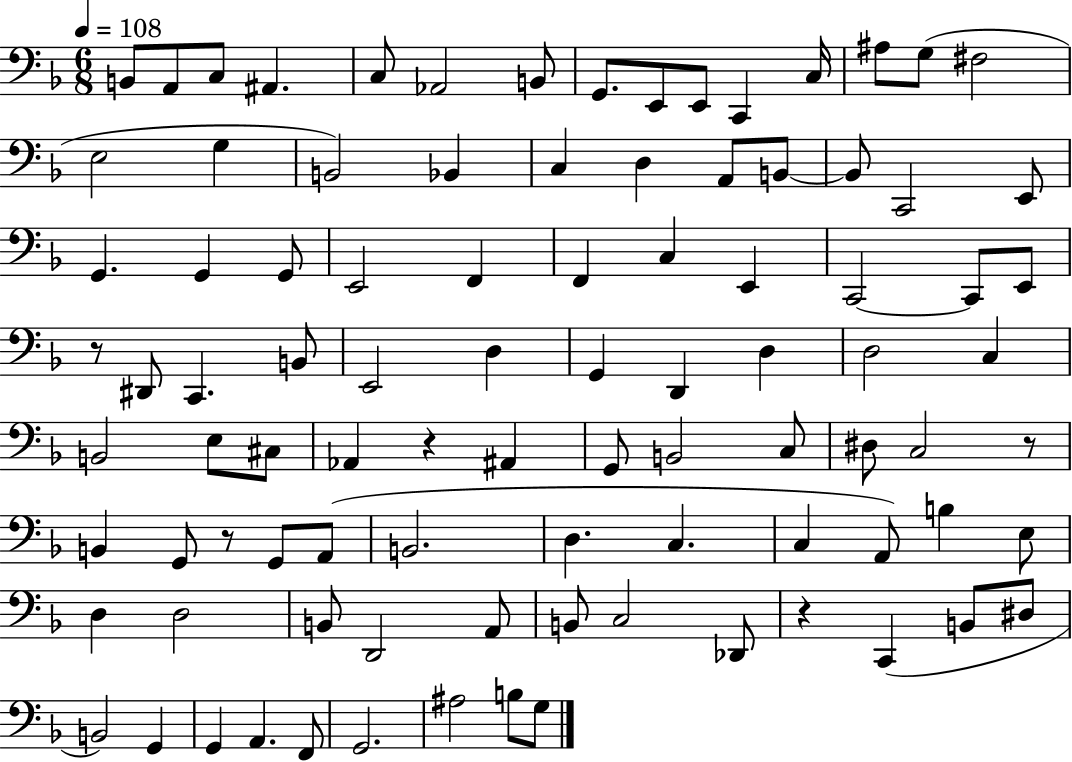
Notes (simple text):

B2/e A2/e C3/e A#2/q. C3/e Ab2/h B2/e G2/e. E2/e E2/e C2/q C3/s A#3/e G3/e F#3/h E3/h G3/q B2/h Bb2/q C3/q D3/q A2/e B2/e B2/e C2/h E2/e G2/q. G2/q G2/e E2/h F2/q F2/q C3/q E2/q C2/h C2/e E2/e R/e D#2/e C2/q. B2/e E2/h D3/q G2/q D2/q D3/q D3/h C3/q B2/h E3/e C#3/e Ab2/q R/q A#2/q G2/e B2/h C3/e D#3/e C3/h R/e B2/q G2/e R/e G2/e A2/e B2/h. D3/q. C3/q. C3/q A2/e B3/q E3/e D3/q D3/h B2/e D2/h A2/e B2/e C3/h Db2/e R/q C2/q B2/e D#3/e B2/h G2/q G2/q A2/q. F2/e G2/h. A#3/h B3/e G3/e